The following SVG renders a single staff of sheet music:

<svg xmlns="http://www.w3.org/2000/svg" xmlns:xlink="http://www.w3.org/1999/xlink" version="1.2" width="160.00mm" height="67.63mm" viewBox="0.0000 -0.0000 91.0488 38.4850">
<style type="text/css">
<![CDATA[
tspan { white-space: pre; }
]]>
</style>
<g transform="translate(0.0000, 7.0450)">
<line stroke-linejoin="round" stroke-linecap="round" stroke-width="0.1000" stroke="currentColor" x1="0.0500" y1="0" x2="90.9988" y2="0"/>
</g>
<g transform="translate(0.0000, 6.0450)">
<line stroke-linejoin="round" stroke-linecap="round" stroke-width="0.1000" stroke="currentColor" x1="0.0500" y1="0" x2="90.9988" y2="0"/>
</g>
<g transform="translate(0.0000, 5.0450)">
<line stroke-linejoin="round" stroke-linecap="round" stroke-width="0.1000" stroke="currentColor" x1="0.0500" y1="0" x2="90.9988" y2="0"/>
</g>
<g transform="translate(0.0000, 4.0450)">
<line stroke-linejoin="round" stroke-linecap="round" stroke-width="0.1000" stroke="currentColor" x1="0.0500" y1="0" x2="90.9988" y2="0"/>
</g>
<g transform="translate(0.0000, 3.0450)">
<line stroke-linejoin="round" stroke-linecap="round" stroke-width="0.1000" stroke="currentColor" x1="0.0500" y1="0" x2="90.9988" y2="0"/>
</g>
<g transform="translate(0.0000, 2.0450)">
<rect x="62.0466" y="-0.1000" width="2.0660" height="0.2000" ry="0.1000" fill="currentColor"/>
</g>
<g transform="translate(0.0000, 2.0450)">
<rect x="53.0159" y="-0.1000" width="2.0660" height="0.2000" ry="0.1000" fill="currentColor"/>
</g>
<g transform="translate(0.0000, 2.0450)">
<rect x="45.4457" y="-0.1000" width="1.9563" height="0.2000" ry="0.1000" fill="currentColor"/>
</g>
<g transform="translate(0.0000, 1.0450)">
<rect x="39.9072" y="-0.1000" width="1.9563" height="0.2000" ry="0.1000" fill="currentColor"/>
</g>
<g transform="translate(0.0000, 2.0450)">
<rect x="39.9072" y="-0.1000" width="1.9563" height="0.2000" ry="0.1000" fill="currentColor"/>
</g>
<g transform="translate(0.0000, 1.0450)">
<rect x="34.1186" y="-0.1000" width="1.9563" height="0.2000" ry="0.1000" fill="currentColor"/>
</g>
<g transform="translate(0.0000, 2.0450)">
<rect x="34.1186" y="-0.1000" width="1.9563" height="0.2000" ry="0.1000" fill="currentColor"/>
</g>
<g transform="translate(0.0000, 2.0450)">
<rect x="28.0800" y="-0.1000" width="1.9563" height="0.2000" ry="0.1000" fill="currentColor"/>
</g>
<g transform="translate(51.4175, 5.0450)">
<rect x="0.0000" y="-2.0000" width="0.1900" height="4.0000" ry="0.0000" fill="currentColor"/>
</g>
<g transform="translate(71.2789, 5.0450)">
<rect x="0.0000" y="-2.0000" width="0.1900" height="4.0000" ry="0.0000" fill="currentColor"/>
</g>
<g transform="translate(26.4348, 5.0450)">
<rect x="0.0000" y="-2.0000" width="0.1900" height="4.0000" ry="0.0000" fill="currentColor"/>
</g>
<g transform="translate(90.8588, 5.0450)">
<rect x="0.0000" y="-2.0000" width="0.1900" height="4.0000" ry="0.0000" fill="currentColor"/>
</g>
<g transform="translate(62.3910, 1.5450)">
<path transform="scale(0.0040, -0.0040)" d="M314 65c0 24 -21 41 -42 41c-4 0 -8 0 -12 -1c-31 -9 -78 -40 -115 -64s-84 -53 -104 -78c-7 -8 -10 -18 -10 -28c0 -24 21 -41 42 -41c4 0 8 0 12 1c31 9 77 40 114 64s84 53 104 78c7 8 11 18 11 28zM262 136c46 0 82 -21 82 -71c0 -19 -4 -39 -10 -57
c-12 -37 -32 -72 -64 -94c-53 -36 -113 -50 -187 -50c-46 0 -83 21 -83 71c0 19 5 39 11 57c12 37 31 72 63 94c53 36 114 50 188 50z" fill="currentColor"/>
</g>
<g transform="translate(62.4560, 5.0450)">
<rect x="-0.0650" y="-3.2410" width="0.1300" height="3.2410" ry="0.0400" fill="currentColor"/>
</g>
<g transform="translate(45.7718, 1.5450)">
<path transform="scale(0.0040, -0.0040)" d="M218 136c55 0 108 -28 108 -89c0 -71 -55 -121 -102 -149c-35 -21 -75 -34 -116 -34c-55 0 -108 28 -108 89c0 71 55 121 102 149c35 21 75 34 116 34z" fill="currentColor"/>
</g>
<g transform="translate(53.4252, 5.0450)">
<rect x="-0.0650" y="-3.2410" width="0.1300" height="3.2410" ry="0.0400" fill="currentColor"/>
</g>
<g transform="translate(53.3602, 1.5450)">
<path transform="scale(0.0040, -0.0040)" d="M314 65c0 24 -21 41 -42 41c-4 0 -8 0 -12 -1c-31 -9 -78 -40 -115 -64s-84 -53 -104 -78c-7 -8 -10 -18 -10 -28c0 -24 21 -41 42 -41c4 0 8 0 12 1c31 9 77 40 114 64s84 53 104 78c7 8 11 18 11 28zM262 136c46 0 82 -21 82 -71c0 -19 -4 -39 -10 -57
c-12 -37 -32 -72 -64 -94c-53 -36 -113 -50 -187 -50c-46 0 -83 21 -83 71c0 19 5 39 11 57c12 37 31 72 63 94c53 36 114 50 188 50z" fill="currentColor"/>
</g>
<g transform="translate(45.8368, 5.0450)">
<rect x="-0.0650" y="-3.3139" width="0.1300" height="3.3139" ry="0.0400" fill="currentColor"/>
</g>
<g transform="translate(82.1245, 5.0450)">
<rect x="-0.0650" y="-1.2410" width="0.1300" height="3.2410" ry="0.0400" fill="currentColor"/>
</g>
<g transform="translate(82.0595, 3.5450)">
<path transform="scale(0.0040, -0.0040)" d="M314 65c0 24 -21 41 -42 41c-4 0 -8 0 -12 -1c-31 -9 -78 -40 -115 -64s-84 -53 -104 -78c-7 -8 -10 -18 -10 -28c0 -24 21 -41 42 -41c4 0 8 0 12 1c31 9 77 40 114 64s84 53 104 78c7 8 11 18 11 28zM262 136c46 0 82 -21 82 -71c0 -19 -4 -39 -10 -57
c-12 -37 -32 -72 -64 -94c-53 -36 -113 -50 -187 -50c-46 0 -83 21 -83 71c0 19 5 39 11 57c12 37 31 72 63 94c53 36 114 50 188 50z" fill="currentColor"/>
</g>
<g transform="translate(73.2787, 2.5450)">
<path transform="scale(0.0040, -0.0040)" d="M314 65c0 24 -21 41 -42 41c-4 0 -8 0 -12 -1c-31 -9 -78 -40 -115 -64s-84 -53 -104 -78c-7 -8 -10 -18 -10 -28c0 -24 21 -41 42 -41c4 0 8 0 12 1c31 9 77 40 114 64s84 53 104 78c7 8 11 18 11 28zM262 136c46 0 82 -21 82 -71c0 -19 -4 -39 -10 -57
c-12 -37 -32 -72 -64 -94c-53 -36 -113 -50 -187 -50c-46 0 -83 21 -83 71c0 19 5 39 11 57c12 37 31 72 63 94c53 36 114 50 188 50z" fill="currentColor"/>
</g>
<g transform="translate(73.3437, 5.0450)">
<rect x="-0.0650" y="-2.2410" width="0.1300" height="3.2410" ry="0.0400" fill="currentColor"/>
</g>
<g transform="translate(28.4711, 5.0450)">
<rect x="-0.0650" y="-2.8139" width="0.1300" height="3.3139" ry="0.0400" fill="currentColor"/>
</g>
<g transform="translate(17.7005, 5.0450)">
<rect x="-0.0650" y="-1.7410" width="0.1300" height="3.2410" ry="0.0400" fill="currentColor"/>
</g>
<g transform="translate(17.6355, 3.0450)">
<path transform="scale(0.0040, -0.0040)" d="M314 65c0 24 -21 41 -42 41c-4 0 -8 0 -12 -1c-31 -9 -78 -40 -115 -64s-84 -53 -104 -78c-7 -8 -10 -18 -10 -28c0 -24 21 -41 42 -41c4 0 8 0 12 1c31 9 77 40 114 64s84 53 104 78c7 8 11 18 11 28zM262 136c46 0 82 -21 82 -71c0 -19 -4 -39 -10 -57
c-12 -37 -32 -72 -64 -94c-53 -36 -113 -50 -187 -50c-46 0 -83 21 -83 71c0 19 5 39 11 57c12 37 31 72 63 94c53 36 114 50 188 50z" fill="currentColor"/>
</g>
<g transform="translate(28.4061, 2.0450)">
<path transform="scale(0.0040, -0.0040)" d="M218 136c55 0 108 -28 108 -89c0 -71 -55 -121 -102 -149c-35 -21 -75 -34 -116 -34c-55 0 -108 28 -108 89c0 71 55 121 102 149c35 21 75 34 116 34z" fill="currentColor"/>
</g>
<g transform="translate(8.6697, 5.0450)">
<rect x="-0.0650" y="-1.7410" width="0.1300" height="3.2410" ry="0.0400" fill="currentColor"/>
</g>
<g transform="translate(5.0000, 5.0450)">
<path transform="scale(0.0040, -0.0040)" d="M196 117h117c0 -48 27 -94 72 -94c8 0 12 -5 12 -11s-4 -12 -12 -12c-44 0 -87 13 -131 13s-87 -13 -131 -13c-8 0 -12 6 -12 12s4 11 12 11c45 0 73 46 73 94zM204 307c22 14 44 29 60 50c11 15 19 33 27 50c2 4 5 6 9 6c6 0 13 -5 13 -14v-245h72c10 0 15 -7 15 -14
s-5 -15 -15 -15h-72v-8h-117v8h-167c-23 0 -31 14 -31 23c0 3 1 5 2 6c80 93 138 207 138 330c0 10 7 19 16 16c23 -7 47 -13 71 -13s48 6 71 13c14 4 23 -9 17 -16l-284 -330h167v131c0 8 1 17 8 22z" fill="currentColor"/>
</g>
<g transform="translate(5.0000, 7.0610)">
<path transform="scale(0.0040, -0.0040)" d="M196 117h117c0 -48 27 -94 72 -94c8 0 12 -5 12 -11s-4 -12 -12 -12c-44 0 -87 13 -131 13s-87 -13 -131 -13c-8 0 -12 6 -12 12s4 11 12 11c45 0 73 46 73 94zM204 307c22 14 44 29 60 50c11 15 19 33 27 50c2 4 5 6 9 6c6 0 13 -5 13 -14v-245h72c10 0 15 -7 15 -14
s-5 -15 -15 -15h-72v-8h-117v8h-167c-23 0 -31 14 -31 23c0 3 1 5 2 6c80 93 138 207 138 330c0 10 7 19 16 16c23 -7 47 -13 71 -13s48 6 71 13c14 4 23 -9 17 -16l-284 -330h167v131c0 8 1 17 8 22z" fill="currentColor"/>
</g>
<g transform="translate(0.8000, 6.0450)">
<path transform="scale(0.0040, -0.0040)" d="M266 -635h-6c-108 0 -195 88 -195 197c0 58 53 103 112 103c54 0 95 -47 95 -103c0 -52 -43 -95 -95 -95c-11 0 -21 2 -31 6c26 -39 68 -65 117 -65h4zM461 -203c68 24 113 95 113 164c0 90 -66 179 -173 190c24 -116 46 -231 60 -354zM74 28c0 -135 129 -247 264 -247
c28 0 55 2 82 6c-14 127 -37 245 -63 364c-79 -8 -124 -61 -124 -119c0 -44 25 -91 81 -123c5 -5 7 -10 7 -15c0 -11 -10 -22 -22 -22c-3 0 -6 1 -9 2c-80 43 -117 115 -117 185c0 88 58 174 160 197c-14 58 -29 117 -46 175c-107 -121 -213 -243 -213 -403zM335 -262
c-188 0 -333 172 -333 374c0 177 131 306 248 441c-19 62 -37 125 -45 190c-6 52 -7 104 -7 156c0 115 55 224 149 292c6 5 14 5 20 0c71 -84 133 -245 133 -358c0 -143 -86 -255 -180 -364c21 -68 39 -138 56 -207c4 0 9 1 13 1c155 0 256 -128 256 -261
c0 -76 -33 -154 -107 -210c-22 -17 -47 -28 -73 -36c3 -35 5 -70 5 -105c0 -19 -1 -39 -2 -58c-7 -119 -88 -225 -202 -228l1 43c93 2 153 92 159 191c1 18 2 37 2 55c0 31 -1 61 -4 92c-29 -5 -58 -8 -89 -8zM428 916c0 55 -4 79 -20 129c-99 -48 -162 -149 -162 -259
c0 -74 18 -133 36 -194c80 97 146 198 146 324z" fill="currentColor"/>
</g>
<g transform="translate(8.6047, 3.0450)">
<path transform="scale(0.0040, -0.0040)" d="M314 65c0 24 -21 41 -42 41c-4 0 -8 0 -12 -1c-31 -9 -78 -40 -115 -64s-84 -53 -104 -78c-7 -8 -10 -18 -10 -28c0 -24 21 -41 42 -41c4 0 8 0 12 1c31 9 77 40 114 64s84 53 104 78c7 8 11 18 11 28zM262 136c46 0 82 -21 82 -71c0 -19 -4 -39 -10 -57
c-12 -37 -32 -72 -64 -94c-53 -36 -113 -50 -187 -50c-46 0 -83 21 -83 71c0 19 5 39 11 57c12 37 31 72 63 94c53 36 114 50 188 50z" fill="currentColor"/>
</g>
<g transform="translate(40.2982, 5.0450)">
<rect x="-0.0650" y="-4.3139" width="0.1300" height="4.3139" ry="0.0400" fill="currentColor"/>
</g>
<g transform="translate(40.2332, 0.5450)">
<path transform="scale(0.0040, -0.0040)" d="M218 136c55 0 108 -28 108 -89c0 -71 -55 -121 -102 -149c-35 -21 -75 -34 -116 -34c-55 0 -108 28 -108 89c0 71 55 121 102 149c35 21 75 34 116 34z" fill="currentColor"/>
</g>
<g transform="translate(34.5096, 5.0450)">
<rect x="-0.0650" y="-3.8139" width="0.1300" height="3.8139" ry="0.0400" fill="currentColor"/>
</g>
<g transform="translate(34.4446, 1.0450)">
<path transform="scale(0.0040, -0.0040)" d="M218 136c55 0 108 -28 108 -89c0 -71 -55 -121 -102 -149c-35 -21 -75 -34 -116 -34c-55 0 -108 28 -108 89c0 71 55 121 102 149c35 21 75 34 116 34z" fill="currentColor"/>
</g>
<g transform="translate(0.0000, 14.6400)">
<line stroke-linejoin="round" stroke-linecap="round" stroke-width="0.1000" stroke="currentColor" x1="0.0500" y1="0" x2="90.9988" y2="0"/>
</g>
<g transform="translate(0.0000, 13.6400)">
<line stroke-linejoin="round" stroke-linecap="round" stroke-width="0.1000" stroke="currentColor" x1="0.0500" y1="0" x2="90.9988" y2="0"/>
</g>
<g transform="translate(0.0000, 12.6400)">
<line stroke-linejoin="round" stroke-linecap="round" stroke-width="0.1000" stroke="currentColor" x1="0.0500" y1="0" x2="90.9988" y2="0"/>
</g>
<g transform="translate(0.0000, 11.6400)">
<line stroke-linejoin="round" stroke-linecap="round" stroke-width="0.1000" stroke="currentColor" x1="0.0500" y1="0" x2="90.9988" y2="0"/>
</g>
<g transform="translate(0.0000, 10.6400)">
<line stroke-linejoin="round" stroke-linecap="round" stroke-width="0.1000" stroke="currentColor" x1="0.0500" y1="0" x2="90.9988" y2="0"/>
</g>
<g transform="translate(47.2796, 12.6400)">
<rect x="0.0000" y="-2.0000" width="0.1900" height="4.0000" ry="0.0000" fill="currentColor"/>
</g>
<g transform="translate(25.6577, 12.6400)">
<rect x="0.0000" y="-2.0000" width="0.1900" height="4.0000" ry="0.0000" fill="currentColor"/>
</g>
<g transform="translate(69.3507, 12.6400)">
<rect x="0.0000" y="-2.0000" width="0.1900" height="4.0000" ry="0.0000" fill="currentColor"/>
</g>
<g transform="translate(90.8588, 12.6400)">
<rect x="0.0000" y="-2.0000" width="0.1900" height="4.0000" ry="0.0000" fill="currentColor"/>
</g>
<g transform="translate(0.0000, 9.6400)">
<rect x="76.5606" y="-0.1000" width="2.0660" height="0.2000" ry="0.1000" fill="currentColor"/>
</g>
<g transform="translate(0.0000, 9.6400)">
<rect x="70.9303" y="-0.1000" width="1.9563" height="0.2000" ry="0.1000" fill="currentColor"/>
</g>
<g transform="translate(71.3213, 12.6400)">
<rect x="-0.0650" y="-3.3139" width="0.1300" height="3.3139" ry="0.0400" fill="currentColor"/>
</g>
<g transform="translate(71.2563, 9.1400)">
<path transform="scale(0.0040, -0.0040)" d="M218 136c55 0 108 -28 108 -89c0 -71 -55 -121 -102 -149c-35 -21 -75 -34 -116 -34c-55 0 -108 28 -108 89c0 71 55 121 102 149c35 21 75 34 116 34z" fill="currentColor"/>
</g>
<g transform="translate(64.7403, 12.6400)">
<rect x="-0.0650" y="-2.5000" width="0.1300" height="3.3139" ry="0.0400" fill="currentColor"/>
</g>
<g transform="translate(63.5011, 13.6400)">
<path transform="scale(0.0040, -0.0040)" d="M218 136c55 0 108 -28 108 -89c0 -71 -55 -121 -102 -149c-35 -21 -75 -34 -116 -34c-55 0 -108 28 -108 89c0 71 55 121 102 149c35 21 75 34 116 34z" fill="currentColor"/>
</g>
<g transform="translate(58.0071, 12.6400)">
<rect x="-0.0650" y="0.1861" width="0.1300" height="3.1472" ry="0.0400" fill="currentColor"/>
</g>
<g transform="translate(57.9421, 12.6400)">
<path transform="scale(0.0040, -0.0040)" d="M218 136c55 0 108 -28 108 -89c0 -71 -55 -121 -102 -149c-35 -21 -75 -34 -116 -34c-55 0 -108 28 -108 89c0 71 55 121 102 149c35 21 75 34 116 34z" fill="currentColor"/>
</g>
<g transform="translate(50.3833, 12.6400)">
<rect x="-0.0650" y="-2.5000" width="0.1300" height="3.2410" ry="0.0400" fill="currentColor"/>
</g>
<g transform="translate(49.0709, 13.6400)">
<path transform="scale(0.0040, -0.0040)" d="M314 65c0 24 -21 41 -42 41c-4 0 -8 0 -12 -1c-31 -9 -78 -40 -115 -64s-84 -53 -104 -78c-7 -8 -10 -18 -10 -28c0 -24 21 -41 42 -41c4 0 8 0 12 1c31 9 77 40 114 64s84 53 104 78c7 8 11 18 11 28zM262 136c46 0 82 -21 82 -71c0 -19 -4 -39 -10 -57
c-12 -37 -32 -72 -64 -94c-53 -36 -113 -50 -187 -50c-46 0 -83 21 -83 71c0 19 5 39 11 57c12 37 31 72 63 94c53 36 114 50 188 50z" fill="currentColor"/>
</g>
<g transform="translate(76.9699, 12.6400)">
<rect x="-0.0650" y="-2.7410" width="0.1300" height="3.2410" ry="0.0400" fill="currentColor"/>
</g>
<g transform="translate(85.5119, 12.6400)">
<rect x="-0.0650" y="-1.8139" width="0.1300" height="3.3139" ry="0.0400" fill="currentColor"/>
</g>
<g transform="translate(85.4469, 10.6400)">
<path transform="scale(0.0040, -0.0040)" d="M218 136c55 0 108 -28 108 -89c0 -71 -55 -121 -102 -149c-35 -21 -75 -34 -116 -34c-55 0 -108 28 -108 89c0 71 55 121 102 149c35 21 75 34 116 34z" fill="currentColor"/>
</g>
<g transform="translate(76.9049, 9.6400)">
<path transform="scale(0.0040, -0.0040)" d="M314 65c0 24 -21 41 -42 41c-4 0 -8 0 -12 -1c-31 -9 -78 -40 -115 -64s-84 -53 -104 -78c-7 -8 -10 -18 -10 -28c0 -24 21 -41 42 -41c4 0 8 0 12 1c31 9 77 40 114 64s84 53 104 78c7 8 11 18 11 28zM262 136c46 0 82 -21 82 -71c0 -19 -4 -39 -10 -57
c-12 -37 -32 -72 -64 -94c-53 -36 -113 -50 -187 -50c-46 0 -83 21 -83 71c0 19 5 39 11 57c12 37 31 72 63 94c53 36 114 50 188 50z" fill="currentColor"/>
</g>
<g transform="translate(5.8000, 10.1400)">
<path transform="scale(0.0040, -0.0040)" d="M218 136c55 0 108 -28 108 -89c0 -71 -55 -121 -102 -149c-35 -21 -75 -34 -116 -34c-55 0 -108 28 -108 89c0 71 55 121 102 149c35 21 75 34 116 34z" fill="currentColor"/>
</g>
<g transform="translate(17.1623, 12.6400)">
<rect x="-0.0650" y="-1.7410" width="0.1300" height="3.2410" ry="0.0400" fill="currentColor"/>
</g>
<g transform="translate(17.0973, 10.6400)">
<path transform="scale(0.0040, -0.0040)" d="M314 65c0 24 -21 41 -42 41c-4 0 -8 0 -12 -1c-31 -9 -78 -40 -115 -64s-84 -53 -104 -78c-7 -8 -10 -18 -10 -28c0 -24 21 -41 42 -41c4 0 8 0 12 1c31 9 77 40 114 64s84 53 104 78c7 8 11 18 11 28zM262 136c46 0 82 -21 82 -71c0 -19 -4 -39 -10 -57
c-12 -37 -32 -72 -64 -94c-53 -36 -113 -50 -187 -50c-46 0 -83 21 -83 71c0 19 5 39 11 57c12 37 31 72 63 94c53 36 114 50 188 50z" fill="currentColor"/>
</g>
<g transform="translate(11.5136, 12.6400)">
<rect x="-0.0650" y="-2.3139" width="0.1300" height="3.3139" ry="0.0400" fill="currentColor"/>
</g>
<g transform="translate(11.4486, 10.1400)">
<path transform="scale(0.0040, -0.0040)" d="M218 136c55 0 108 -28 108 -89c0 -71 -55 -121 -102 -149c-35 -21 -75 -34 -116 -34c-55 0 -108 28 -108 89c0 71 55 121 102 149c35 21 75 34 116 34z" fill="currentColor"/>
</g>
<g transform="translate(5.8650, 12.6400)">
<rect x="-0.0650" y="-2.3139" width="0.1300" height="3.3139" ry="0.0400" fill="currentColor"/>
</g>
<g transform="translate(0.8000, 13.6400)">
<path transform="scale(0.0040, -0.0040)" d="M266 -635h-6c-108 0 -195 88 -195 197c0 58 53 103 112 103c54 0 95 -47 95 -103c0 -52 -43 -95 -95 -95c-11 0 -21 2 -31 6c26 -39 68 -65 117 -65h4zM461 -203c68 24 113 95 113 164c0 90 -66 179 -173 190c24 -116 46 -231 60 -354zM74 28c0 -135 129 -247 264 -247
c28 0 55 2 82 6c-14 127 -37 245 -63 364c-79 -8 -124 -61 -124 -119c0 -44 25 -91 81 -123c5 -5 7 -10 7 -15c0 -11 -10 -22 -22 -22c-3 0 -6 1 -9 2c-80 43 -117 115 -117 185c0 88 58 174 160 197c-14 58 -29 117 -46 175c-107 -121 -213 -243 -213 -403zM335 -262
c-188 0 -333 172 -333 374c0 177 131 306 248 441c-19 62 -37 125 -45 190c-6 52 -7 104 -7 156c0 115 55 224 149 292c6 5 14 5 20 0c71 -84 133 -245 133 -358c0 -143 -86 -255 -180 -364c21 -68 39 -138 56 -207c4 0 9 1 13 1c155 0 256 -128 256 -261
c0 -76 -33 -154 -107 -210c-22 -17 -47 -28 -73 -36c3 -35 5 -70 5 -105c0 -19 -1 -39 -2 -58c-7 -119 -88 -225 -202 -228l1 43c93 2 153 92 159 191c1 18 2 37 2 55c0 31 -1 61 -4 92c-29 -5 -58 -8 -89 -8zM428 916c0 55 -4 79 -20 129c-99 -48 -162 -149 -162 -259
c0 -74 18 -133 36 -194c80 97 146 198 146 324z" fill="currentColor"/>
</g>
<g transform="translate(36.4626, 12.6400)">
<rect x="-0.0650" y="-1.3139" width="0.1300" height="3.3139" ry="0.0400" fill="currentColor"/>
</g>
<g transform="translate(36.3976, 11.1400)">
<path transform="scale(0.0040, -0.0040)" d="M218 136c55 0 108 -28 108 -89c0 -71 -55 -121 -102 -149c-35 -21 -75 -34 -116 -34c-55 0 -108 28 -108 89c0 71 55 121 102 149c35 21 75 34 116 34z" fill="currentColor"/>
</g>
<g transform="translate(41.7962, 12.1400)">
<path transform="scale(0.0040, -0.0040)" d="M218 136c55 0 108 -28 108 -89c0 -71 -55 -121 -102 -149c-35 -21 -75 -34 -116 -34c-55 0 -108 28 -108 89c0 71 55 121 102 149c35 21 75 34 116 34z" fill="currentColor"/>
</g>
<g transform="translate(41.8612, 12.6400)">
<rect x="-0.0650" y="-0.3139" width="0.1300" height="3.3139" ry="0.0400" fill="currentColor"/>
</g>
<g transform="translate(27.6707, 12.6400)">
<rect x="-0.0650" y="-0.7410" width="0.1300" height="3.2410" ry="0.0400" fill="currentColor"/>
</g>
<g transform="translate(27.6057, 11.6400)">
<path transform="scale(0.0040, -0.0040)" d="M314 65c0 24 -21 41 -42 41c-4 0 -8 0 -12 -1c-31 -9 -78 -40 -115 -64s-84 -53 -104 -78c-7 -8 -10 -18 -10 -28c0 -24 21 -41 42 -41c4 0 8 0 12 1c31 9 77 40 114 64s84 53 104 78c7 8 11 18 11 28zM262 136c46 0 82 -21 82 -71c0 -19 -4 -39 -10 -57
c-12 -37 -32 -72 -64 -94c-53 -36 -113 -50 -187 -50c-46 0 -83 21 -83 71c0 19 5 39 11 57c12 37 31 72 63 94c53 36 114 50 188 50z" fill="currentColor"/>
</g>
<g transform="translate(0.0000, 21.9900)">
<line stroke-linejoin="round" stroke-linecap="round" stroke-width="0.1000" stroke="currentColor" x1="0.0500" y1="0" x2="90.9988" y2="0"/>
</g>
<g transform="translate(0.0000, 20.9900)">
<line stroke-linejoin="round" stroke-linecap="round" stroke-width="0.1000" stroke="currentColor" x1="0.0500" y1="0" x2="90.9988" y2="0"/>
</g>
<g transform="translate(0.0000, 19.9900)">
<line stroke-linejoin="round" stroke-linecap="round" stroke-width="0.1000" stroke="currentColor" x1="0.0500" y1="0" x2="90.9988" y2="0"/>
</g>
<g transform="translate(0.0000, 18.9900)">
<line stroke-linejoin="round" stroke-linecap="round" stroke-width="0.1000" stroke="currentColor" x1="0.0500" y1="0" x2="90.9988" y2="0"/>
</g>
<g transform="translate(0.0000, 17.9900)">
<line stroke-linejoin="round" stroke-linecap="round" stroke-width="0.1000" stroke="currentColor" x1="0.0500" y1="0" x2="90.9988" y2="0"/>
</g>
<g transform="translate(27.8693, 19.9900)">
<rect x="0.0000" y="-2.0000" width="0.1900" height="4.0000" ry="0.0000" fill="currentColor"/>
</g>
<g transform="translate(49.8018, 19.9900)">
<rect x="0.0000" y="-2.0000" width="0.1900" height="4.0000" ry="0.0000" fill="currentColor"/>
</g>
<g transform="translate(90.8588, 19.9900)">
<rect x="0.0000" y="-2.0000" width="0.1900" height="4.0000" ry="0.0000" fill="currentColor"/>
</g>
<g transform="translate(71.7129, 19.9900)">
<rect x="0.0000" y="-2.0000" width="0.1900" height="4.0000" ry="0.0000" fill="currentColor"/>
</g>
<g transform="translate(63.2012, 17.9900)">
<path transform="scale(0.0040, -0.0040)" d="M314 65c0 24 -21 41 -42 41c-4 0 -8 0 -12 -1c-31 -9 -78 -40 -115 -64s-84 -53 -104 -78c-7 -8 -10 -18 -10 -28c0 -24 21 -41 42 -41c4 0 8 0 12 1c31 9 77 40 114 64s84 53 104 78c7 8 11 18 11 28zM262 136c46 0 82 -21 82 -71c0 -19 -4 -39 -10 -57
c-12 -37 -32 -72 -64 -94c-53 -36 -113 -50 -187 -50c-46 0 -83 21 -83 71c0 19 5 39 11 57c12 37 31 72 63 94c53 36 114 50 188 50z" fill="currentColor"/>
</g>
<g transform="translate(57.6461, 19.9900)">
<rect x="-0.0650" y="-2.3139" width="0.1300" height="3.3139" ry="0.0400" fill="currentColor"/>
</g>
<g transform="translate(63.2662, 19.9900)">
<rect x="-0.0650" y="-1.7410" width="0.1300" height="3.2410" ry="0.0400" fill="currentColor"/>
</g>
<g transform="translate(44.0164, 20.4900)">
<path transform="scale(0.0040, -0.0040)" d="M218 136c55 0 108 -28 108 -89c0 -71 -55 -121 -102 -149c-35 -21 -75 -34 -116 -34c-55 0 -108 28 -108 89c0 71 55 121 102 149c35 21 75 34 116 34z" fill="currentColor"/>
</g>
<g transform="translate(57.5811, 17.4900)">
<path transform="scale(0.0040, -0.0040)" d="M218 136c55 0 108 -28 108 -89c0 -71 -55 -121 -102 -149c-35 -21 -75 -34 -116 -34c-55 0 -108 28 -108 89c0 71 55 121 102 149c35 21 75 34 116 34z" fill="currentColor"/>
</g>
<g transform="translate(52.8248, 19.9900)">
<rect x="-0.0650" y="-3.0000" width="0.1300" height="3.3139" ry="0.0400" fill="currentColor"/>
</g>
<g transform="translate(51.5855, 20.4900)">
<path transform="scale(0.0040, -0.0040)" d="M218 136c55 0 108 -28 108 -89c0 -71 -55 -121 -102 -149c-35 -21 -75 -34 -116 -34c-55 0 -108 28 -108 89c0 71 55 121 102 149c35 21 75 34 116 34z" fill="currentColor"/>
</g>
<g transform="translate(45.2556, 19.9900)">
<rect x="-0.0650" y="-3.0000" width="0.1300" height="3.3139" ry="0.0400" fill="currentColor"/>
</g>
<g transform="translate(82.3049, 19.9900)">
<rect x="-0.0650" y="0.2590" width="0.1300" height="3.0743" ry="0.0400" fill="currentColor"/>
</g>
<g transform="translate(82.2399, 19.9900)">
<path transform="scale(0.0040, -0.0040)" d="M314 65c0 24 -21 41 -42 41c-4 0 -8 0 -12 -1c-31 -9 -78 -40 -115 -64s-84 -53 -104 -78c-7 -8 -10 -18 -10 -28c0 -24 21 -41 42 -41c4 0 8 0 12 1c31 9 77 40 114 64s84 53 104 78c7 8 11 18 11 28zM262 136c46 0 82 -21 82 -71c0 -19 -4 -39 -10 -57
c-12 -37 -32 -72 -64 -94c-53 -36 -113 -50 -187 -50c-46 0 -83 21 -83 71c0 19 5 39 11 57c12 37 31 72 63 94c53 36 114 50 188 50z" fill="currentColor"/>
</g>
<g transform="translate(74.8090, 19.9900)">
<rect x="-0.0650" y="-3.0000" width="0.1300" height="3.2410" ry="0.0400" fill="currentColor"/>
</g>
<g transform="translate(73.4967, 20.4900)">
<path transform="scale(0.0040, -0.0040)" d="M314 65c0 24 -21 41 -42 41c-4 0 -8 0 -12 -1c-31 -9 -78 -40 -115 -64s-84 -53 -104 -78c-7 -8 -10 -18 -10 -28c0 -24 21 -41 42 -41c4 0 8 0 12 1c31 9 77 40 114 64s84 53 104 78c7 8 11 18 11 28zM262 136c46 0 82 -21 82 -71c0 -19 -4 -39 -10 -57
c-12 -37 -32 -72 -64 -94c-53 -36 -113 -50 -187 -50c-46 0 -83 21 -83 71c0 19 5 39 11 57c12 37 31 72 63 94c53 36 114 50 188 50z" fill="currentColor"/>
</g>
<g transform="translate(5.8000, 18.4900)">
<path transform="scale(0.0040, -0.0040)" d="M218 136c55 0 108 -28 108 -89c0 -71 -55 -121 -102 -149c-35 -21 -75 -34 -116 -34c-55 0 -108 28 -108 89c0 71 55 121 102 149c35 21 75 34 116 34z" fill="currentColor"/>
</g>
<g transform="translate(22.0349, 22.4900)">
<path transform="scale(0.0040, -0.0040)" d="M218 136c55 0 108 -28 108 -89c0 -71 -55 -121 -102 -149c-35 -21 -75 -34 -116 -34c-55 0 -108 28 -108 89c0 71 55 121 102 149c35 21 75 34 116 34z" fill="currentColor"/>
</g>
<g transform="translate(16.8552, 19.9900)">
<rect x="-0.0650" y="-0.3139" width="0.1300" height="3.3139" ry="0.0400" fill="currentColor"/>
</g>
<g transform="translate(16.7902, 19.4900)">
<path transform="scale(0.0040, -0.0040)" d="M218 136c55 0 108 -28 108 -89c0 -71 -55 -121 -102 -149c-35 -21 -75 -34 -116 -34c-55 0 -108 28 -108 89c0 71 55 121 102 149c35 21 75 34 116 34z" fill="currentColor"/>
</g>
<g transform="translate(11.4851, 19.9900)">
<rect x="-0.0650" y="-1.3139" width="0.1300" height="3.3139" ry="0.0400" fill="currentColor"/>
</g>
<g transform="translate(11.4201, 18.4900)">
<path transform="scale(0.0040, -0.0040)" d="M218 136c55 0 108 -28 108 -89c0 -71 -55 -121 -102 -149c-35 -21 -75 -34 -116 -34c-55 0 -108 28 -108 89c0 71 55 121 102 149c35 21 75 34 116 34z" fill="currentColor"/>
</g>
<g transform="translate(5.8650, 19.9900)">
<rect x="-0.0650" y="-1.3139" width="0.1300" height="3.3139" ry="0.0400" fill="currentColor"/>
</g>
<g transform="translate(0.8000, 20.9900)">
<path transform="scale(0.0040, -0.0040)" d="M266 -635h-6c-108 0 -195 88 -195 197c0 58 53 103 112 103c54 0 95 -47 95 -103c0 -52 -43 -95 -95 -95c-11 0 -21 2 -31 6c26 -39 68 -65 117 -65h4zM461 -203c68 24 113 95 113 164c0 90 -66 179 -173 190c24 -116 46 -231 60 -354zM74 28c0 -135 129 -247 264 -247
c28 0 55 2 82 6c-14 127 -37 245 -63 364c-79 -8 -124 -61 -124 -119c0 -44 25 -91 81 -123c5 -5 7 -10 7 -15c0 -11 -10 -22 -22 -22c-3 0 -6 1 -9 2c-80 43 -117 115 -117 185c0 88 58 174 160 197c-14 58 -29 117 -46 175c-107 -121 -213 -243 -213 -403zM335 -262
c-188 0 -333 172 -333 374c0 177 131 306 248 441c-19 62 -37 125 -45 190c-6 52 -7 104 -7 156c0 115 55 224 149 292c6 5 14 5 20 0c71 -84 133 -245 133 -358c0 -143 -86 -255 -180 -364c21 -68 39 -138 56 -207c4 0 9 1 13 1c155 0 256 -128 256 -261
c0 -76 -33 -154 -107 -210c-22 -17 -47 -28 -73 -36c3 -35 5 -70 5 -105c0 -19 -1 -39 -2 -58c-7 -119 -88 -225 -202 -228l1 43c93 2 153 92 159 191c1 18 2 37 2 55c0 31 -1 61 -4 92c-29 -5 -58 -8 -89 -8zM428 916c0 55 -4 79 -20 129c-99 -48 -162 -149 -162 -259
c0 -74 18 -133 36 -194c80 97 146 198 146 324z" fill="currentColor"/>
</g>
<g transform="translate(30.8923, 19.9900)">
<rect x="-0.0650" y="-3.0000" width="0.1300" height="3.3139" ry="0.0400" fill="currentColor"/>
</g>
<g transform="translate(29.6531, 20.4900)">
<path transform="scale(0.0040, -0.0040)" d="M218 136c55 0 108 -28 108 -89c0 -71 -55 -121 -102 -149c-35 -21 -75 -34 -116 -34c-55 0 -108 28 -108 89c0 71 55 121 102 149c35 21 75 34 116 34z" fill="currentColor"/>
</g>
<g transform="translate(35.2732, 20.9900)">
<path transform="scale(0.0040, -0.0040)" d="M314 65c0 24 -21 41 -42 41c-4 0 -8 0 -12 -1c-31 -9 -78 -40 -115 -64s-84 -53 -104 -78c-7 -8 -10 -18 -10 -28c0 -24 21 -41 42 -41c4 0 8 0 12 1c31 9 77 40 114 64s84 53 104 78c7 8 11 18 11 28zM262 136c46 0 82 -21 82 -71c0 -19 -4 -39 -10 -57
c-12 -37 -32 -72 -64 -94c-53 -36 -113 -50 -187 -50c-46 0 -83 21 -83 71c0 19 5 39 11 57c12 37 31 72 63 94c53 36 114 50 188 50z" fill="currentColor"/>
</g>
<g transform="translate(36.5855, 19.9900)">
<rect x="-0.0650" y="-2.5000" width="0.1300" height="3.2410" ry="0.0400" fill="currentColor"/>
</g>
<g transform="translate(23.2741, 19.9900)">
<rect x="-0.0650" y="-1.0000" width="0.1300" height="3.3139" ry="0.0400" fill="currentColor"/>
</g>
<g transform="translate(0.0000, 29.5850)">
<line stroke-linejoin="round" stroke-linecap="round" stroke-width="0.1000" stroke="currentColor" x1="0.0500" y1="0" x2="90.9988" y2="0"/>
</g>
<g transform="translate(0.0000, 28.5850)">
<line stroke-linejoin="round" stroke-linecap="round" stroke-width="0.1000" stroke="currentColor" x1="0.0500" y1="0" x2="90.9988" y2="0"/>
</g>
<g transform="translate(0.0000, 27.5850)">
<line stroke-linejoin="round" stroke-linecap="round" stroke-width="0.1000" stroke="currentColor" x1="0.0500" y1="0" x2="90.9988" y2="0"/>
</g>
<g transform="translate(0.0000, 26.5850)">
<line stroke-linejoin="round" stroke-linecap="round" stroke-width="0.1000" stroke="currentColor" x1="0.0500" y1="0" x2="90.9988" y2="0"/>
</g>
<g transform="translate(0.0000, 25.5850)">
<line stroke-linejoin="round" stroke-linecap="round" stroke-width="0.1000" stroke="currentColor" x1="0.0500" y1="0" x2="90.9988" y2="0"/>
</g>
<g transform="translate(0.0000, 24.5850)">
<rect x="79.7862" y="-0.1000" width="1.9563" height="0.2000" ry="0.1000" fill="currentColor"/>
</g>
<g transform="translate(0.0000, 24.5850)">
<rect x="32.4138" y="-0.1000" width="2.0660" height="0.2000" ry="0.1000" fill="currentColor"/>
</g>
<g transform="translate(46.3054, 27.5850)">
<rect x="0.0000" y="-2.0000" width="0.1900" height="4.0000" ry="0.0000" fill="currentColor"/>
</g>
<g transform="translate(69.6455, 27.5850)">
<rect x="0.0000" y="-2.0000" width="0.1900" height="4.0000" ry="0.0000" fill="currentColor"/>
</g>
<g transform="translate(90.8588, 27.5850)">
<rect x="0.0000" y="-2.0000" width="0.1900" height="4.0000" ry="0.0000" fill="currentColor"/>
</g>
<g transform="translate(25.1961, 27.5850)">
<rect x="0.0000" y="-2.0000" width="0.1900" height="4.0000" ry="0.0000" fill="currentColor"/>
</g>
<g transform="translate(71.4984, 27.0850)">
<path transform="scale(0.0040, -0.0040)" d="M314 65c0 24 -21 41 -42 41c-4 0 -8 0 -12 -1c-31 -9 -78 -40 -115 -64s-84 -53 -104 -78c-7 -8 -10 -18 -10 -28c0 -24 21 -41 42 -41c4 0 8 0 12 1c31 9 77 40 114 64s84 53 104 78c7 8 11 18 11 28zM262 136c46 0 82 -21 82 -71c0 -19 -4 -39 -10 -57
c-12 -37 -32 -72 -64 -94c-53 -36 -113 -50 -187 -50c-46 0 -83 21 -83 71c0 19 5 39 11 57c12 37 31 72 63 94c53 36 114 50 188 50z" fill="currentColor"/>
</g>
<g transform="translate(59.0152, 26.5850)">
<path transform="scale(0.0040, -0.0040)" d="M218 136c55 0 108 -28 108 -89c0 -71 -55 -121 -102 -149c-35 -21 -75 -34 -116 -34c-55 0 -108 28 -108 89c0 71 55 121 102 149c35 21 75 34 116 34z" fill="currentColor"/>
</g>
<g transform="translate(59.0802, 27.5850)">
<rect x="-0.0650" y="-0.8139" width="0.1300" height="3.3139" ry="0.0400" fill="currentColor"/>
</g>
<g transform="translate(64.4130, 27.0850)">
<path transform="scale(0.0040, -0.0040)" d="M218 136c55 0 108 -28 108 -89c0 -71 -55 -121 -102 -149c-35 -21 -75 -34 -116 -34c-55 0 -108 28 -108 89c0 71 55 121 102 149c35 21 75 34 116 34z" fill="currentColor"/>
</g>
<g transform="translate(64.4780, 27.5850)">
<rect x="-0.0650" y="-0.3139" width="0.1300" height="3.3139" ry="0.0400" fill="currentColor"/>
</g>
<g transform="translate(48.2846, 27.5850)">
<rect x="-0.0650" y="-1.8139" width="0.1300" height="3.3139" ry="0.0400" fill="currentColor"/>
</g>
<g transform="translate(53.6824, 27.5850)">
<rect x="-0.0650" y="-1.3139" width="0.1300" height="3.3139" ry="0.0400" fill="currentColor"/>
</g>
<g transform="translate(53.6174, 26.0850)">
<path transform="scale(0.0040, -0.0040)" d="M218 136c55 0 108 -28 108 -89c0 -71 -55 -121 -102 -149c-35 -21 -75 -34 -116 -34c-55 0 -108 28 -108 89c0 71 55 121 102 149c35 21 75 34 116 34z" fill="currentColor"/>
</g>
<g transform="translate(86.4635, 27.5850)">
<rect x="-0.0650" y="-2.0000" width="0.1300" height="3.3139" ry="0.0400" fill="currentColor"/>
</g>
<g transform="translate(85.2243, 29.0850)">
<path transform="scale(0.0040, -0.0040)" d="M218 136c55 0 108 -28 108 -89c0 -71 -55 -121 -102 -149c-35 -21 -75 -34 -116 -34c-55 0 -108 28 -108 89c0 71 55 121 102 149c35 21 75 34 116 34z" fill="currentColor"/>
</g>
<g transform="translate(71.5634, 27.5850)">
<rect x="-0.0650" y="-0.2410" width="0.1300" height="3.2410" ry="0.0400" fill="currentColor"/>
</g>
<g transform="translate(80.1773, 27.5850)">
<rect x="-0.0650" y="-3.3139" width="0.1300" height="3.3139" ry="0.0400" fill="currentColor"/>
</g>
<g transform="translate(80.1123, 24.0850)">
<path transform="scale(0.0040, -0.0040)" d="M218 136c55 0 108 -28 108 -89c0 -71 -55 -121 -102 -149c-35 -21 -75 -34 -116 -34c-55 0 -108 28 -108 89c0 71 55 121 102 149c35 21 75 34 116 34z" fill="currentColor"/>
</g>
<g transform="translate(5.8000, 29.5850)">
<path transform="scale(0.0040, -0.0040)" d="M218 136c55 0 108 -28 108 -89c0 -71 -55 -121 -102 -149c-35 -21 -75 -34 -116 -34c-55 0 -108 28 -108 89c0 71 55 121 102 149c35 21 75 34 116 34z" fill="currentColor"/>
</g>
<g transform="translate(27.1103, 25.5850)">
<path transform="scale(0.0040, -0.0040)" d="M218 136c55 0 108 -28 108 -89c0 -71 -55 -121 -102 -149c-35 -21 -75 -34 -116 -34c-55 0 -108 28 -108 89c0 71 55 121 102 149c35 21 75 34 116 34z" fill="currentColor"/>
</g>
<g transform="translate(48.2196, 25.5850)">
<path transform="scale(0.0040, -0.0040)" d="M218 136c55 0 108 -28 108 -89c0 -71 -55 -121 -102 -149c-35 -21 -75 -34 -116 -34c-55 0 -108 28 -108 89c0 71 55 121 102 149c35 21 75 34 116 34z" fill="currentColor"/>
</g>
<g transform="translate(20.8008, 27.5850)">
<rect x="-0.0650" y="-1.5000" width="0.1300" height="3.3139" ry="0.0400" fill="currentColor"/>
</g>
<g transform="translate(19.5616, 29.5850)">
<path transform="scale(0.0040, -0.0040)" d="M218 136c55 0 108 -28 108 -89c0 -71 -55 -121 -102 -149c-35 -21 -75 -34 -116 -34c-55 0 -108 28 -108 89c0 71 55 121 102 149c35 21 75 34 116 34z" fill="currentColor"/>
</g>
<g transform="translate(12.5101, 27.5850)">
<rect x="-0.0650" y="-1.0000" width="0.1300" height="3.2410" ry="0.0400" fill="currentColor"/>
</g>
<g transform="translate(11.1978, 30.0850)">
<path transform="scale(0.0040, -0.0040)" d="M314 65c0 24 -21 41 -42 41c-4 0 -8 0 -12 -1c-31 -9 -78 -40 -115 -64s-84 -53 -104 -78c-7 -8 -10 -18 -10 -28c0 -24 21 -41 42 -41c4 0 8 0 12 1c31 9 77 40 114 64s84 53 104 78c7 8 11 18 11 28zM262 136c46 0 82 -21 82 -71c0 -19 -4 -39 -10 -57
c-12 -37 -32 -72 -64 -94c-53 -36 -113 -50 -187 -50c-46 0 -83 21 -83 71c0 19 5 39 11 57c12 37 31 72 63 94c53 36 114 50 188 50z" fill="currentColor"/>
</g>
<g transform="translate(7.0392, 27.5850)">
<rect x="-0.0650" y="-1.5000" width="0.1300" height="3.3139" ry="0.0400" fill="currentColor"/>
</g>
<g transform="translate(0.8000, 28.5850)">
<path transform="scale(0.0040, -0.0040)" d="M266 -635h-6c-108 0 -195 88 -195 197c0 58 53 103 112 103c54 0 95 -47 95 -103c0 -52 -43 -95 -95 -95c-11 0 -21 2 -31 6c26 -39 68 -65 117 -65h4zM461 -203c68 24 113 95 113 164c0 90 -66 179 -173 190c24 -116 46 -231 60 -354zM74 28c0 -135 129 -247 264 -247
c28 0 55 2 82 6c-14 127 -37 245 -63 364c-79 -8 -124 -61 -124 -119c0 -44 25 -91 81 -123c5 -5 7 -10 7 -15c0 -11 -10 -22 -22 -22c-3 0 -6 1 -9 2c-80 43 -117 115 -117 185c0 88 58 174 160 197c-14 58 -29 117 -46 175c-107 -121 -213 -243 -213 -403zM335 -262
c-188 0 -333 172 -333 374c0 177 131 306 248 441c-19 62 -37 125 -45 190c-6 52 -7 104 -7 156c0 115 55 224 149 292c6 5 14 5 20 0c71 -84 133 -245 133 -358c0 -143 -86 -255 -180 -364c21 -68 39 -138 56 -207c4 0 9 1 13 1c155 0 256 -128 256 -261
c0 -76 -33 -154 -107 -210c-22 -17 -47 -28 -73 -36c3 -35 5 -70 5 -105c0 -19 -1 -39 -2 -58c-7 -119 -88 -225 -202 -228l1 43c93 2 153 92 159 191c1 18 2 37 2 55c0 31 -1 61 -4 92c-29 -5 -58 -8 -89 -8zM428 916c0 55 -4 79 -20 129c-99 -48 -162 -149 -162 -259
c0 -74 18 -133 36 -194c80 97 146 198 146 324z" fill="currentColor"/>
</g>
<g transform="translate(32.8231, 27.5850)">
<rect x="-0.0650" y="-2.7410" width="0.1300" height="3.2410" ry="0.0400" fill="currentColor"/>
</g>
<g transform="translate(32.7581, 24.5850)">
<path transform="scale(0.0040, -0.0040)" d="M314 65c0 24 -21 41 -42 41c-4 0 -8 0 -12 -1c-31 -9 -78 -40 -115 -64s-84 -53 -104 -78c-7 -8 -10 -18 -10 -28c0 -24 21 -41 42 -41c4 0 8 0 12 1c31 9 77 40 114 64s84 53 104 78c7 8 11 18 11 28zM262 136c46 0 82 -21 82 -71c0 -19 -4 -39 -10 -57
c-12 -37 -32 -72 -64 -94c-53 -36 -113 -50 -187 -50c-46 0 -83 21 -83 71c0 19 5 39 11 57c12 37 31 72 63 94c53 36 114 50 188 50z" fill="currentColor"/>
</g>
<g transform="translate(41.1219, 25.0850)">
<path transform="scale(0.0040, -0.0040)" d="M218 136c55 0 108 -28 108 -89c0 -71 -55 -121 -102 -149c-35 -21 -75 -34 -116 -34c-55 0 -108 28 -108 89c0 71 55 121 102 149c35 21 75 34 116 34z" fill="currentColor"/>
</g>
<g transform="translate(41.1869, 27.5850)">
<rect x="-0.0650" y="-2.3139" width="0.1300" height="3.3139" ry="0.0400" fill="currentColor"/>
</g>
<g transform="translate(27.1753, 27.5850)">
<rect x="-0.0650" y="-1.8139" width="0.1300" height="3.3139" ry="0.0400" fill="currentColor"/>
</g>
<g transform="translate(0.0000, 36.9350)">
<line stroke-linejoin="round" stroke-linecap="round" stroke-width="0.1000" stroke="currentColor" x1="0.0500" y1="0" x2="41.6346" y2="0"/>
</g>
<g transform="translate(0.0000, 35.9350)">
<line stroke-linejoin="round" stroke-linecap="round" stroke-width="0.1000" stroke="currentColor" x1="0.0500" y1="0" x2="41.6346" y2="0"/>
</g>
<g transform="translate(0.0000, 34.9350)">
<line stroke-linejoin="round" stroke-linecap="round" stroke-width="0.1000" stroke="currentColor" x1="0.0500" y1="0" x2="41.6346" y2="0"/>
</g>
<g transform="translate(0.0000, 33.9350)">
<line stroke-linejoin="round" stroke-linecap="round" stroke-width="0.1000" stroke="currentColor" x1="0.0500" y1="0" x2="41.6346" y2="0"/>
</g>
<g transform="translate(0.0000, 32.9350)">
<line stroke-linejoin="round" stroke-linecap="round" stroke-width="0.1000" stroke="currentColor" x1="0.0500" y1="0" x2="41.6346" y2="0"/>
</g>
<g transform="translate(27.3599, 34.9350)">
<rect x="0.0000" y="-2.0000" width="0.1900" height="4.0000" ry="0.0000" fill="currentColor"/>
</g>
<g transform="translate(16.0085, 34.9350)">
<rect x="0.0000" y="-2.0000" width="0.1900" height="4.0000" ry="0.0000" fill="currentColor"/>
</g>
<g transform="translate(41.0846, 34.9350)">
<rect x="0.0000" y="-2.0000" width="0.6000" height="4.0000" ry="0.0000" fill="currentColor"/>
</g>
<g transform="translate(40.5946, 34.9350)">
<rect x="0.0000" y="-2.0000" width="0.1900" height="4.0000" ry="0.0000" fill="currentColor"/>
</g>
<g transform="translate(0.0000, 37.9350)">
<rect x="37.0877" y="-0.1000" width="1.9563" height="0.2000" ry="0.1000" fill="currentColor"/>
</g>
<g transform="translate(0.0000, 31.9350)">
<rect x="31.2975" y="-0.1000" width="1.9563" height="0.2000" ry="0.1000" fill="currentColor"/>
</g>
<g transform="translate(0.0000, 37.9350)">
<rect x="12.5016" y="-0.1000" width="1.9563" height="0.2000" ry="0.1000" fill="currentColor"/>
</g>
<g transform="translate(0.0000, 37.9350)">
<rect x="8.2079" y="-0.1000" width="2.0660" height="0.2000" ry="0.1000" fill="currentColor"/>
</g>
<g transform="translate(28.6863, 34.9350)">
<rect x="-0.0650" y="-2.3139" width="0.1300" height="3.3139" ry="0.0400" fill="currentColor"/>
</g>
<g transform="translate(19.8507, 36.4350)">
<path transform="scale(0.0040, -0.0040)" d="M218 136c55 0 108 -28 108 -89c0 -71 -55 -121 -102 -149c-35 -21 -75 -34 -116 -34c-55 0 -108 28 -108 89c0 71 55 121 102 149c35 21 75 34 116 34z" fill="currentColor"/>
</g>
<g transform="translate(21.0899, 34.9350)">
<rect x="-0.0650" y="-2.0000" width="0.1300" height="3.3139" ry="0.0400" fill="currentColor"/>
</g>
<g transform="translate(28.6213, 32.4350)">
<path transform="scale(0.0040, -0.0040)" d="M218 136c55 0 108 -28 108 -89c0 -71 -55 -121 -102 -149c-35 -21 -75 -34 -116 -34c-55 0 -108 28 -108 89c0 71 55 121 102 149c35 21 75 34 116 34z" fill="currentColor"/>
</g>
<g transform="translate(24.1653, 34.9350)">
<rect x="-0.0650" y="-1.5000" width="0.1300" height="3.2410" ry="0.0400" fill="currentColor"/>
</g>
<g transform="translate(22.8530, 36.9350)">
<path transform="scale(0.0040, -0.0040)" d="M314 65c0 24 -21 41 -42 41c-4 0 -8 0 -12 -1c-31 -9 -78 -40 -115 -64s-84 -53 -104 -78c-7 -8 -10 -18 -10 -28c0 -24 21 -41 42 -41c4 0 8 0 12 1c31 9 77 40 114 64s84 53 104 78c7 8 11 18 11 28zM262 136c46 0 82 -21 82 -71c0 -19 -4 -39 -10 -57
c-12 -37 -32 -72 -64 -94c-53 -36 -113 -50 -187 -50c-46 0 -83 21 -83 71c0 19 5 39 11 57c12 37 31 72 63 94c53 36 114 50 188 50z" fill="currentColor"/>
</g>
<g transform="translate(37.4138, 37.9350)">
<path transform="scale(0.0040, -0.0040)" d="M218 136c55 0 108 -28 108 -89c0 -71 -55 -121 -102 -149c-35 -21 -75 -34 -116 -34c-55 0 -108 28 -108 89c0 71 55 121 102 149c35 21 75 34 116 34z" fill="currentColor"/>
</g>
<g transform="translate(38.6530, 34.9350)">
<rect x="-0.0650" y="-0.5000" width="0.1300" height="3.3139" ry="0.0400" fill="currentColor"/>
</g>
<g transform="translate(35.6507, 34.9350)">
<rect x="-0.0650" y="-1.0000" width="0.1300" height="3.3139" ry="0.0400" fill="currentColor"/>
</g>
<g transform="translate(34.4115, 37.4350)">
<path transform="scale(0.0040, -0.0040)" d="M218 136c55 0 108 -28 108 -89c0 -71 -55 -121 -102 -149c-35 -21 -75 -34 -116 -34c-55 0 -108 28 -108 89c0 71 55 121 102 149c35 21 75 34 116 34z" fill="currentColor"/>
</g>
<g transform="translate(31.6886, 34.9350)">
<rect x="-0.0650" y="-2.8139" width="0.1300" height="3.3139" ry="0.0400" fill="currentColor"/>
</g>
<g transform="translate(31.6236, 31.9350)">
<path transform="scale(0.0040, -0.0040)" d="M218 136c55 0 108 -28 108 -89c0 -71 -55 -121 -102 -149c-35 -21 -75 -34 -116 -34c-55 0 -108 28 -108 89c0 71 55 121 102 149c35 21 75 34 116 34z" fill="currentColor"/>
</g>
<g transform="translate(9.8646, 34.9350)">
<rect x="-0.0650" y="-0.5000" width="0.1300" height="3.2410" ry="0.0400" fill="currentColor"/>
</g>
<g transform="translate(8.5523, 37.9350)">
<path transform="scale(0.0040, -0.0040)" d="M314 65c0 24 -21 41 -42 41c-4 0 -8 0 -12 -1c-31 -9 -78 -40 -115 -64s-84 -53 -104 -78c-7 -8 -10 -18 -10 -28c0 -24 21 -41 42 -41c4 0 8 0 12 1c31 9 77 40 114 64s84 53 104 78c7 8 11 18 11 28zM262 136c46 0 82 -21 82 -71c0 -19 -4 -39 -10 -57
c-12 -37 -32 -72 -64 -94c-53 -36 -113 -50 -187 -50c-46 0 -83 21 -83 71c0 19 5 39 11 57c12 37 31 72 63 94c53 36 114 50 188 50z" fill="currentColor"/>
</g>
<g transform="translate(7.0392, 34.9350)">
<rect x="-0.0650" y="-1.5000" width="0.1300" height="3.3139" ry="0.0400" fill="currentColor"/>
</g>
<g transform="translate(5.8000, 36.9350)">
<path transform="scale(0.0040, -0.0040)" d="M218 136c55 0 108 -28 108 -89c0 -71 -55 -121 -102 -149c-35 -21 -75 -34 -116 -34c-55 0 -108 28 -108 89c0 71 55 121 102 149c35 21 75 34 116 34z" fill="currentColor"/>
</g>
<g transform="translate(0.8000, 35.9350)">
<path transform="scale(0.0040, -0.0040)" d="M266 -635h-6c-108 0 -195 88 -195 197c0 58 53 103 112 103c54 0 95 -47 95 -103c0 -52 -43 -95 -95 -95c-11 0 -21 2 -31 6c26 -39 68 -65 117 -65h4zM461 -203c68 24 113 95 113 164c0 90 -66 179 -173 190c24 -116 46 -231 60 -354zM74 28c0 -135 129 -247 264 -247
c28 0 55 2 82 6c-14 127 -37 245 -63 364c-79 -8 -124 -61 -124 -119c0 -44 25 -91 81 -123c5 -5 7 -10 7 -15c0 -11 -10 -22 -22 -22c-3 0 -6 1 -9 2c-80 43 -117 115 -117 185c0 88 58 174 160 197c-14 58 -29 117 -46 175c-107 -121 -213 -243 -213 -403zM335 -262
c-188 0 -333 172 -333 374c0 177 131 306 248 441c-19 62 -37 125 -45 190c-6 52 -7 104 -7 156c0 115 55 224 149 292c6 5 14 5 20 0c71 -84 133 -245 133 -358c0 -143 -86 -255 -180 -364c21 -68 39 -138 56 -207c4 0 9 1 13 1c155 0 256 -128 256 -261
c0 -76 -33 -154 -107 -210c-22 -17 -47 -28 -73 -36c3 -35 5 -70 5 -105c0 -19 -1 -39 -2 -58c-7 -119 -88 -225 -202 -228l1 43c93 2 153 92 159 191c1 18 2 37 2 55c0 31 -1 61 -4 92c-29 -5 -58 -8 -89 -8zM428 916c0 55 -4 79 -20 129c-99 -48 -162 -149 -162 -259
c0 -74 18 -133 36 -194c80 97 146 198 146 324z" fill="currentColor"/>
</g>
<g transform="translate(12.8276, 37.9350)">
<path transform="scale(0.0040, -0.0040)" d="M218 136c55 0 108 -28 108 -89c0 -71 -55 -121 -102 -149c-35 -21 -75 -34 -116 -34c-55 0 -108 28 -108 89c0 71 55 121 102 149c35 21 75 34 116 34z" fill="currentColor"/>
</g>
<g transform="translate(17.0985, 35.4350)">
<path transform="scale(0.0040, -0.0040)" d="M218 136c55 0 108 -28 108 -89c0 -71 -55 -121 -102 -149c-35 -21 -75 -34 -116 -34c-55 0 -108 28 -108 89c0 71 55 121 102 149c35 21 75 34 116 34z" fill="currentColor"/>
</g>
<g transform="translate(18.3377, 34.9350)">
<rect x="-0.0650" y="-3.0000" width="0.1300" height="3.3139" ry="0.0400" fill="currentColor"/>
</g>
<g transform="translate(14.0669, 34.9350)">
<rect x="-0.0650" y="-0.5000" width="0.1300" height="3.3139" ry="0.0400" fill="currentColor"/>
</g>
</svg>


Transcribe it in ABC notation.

X:1
T:
M:4/4
L:1/8
K:C
f4 f4 | a2 c'2 d'2 b2 | b4 b4 | g4 e4 |
g2 g2 f4 | d4 e2 c2 | G4 B2 G2 | b2 a4 f2 |
e2 e2 c2 D2 | A2 G4 A2 | A2 g2 f4 | A4 B4 |
E2 D4 E2 | f2 a4 g2 | f2 e2 d2 c2 | c4 b2 F2 |
E2 C4 C2 | A2 F2 E4 | g2 a2 D2 C2 |]